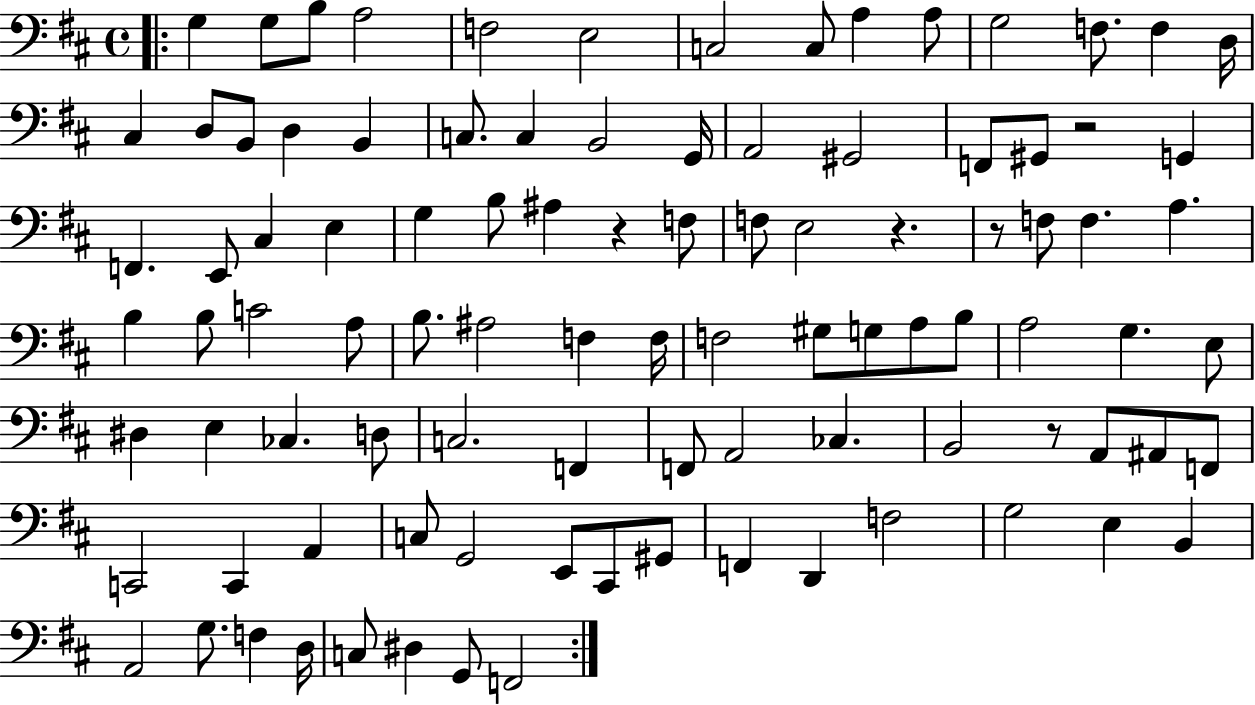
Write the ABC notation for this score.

X:1
T:
M:C
L:1/8
K:D clef=bass
|: G,2 G, B, A,4 | =F,4 E,4 | =C,4 =C, A,2 A, | G,4 =F,3/2 =F,2 D,/2 |
C,2 D, B,, D,2 B,,2 | =C,3/2 =C,2 B,,4 G,,/2 | A,,4 ^G,,4 | =F,, ^G,, z4 =G,,2 |
=F,,3 E,, C,2 E,2 | G,2 B, ^A,2 z2 =F, | =F, E,4 z3 | z =F, =F,3 A,3 |
B,2 B, =C4 A, | B,3/2 ^A,4 =F,2 =F,/2 | =F,4 ^G, =G, A, B, | A,4 G,3 E, |
^D,2 E,2 _C,3 =D, | =C,6 =F,,2 | =F,, A,,4 _C,3 | B,,4 z A,, ^A,, =F,, |
=C,,4 =C,,2 A,,2 | =C, G,,4 E,, ^C,, ^G,, | =F,,2 D,,2 =F,4 | G,4 E,2 B,,2 |
A,,4 G,3/2 =F,2 D,/2 | =C, ^D,2 G,, =F,,4 :|